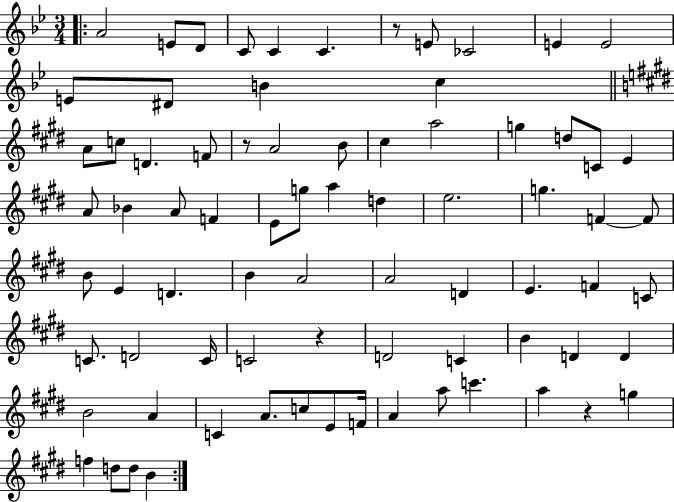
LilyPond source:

{
  \clef treble
  \numericTimeSignature
  \time 3/4
  \key bes \major
  \repeat volta 2 { \bar ".|:" a'2 e'8 d'8 | c'8 c'4 c'4. | r8 e'8 ces'2 | e'4 e'2 | \break e'8 dis'8 b'4 c''4 | \bar "||" \break \key e \major a'8 c''8 d'4. f'8 | r8 a'2 b'8 | cis''4 a''2 | g''4 d''8 c'8 e'4 | \break a'8 bes'4 a'8 f'4 | e'8 g''8 a''4 d''4 | e''2. | g''4. f'4~ f'8 | \break b'8 e'4 d'4. | b'4 a'2 | a'2 d'4 | e'4. f'4 c'8 | \break c'8. d'2 c'16 | c'2 r4 | d'2 c'4 | b'4 d'4 d'4 | \break b'2 a'4 | c'4 a'8. c''8 e'8 f'16 | a'4 a''8 c'''4. | a''4 r4 g''4 | \break f''4 d''8 d''8 b'4 | }
}